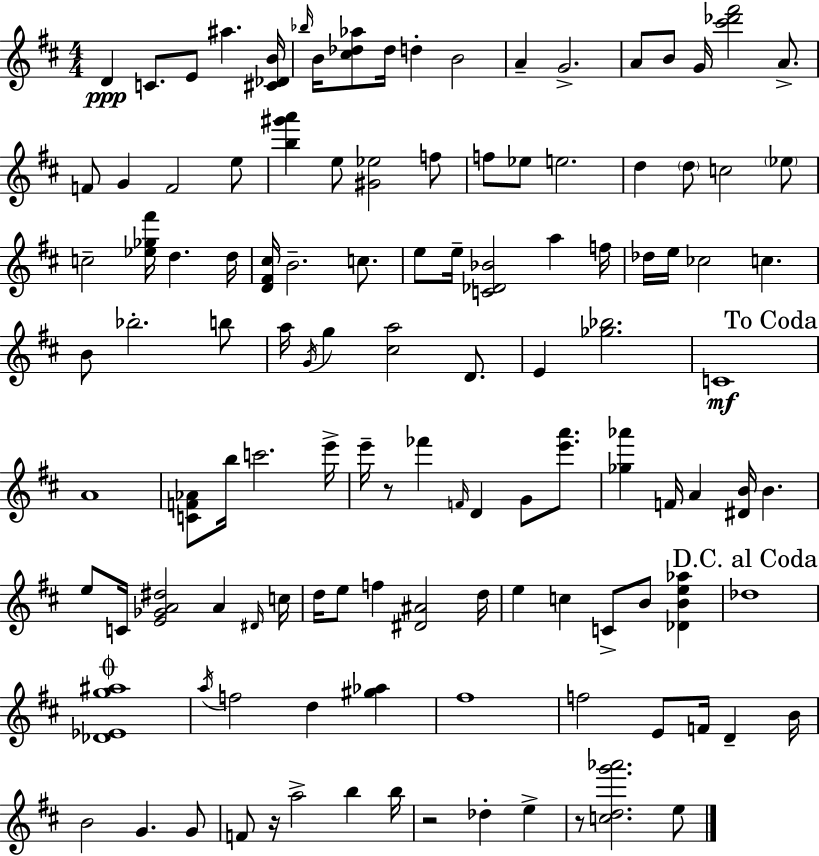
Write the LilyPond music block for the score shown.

{
  \clef treble
  \numericTimeSignature
  \time 4/4
  \key d \major
  d'4\ppp c'8. e'8 ais''4. <cis' des' b'>16 | \grace { bes''16 } b'16 <cis'' des'' aes''>8 des''16 d''4-. b'2 | a'4-- g'2.-> | a'8 b'8 g'16 <cis''' des''' fis'''>2 a'8.-> | \break f'8 g'4 f'2 e''8 | <b'' gis''' a'''>4 e''8 <gis' ees''>2 f''8 | f''8 ees''8 e''2. | d''4 \parenthesize d''8 c''2 \parenthesize ees''8 | \break c''2-- <ees'' ges'' fis'''>16 d''4. d''16 | <d' fis' cis''>16 b'2.-- c''8. | e''8 e''16-- <c' des' bes'>2 a''4 f''16 | des''16 e''16 ces''2 c''4. | \break b'8 bes''2.-. b''8 | a''16 \acciaccatura { g'16 } g''4 <cis'' a''>2 d'8. | e'4 <ges'' bes''>2. | c'1\mf | \break \once \override Score.RehearsalMark.break-visibility = #begin-of-line-invisible \once \override Score.RehearsalMark.self-alignment-X = #RIGHT \mark "To Coda" a'1 | <c' f' aes'>8 b''16 c'''2. e'''16-> | e'''16-- r8 fes'''4 \grace { f'16 } d'4 g'8 <e''' a'''>8. | <ges'' aes'''>4 f'16 a'4 <dis' b'>16 b'4. | \break e''8 c'16 <e' ges' a' dis''>2 a'4 \grace { dis'16 } c''16 | d''16 e''8 f''4 <dis' ais'>2 d''16 | e''4 c''4 c'8-> b'8 <des' b' e'' aes''>4 | des''1 | \break \once \override Score.RehearsalMark.break-visibility = #begin-of-line-invisible \once \override Score.RehearsalMark.self-alignment-X = #RIGHT \mark "D.C. al Coda" <>^\markup { \musicglyph "scripts.coda" } <des' ees' g'' ais''>1 | \acciaccatura { a''16 } f''2 d''4 <gis'' aes''>4 | fis''1 | f''2 e'8 f'16 d'4-- b'16 | \break b'2 g'4. g'8 | f'8 r16 a''2-> b''4 b''16 | r2 des''4-. e''4-> | r8 <c'' d'' g''' aes'''>2. e''8 | \break \bar "|."
}